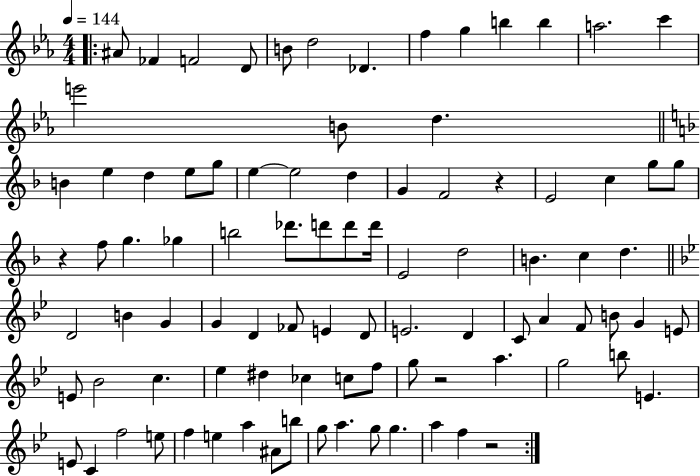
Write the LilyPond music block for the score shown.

{
  \clef treble
  \numericTimeSignature
  \time 4/4
  \key ees \major
  \tempo 4 = 144
  \repeat volta 2 { \bar ".|:" ais'8 fes'4 f'2 d'8 | b'8 d''2 des'4. | f''4 g''4 b''4 b''4 | a''2. c'''4 | \break e'''2 b'8 d''4. | \bar "||" \break \key f \major b'4 e''4 d''4 e''8 g''8 | e''4~ e''2 d''4 | g'4 f'2 r4 | e'2 c''4 g''8 g''8 | \break r4 f''8 g''4. ges''4 | b''2 des'''8. d'''8 d'''8 d'''16 | e'2 d''2 | b'4. c''4 d''4. | \break \bar "||" \break \key bes \major d'2 b'4 g'4 | g'4 d'4 fes'8 e'4 d'8 | e'2. d'4 | c'8 a'4 f'8 b'8 g'4 e'8 | \break e'8 bes'2 c''4. | ees''4 dis''4 ces''4 c''8 f''8 | g''8 r2 a''4. | g''2 b''8 e'4. | \break e'8 c'4 f''2 e''8 | f''4 e''4 a''4 ais'8 b''8 | g''8 a''4. g''8 g''4. | a''4 f''4 r2 | \break }
}